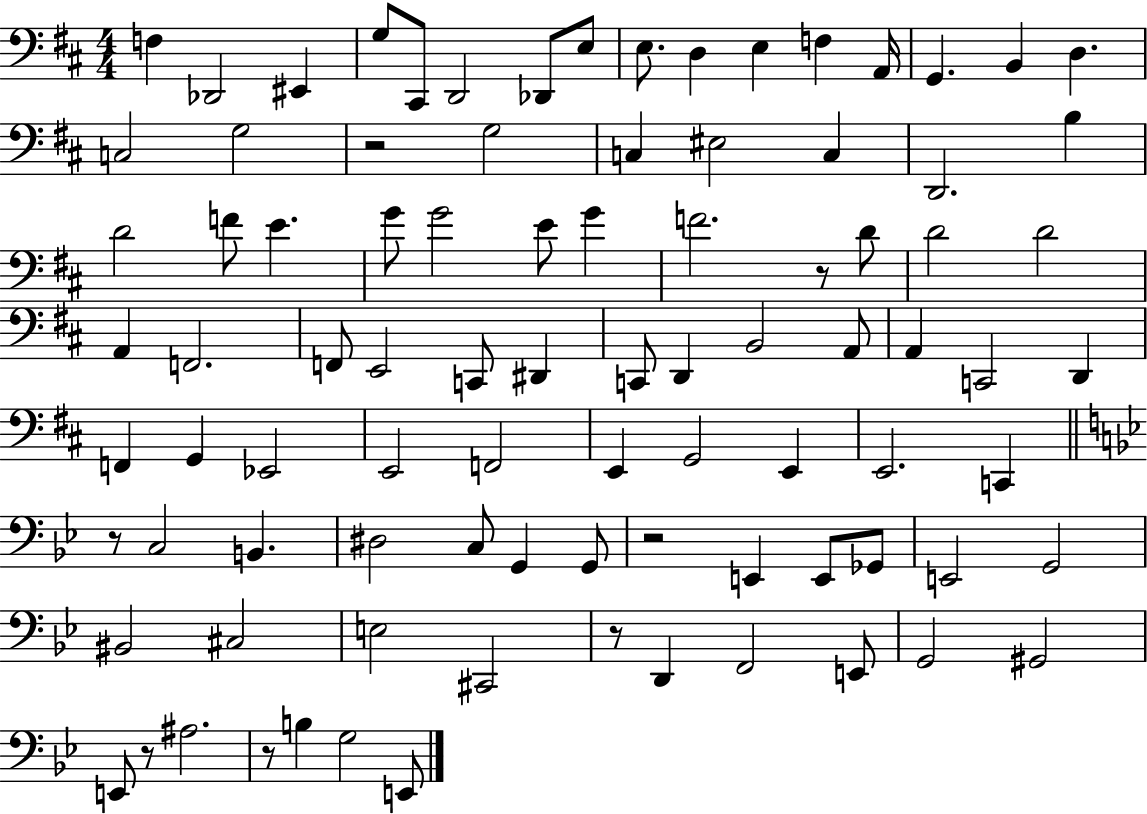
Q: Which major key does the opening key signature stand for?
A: D major